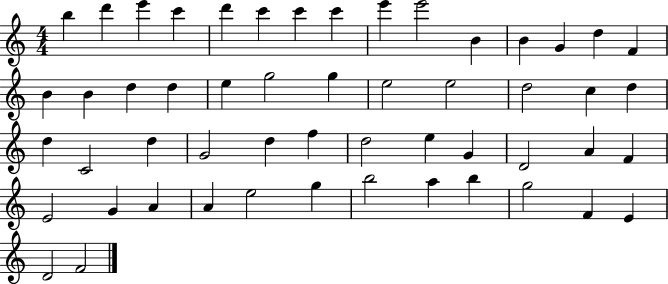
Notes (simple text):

B5/q D6/q E6/q C6/q D6/q C6/q C6/q C6/q E6/q E6/h B4/q B4/q G4/q D5/q F4/q B4/q B4/q D5/q D5/q E5/q G5/h G5/q E5/h E5/h D5/h C5/q D5/q D5/q C4/h D5/q G4/h D5/q F5/q D5/h E5/q G4/q D4/h A4/q F4/q E4/h G4/q A4/q A4/q E5/h G5/q B5/h A5/q B5/q G5/h F4/q E4/q D4/h F4/h